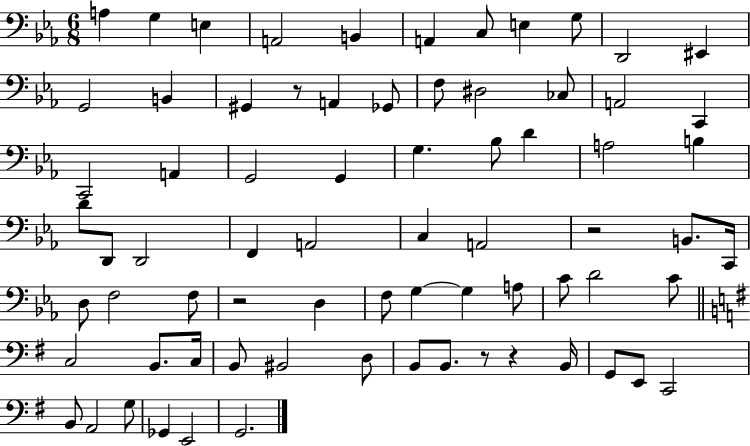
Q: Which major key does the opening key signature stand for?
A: Eb major